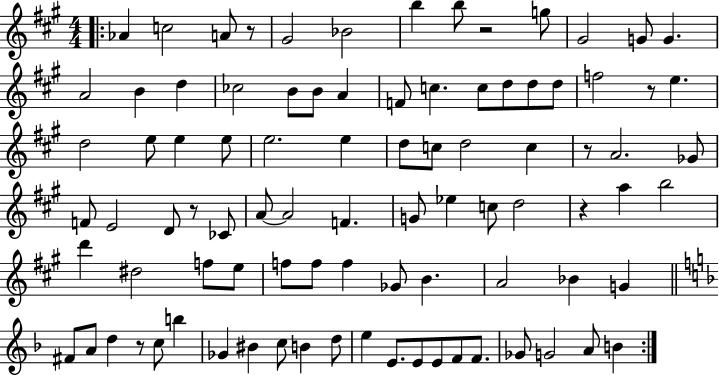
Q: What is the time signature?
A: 4/4